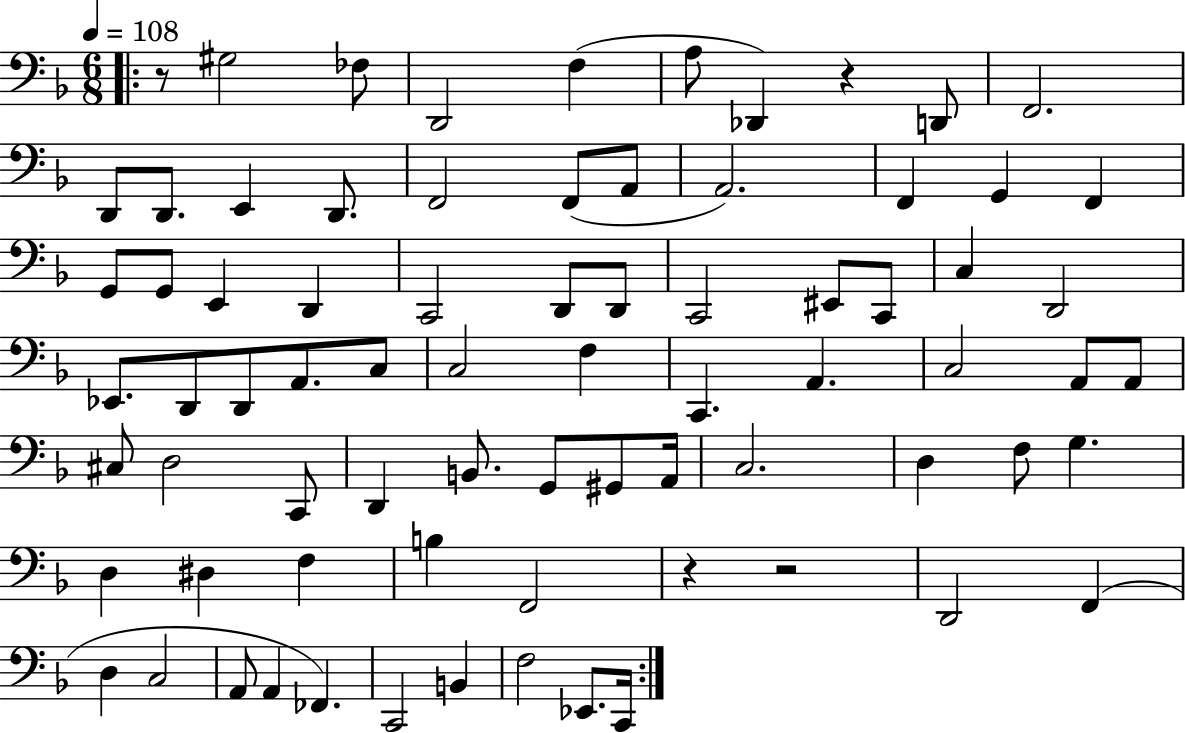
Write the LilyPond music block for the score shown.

{
  \clef bass
  \numericTimeSignature
  \time 6/8
  \key f \major
  \tempo 4 = 108
  \repeat volta 2 { \bar ".|:" r8 gis2 fes8 | d,2 f4( | a8 des,4) r4 d,8 | f,2. | \break d,8 d,8. e,4 d,8. | f,2 f,8( a,8 | a,2.) | f,4 g,4 f,4 | \break g,8 g,8 e,4 d,4 | c,2 d,8 d,8 | c,2 eis,8 c,8 | c4 d,2 | \break ees,8. d,8 d,8 a,8. c8 | c2 f4 | c,4. a,4. | c2 a,8 a,8 | \break cis8 d2 c,8 | d,4 b,8. g,8 gis,8 a,16 | c2. | d4 f8 g4. | \break d4 dis4 f4 | b4 f,2 | r4 r2 | d,2 f,4( | \break d4 c2 | a,8 a,4 fes,4.) | c,2 b,4 | f2 ees,8. c,16 | \break }
}